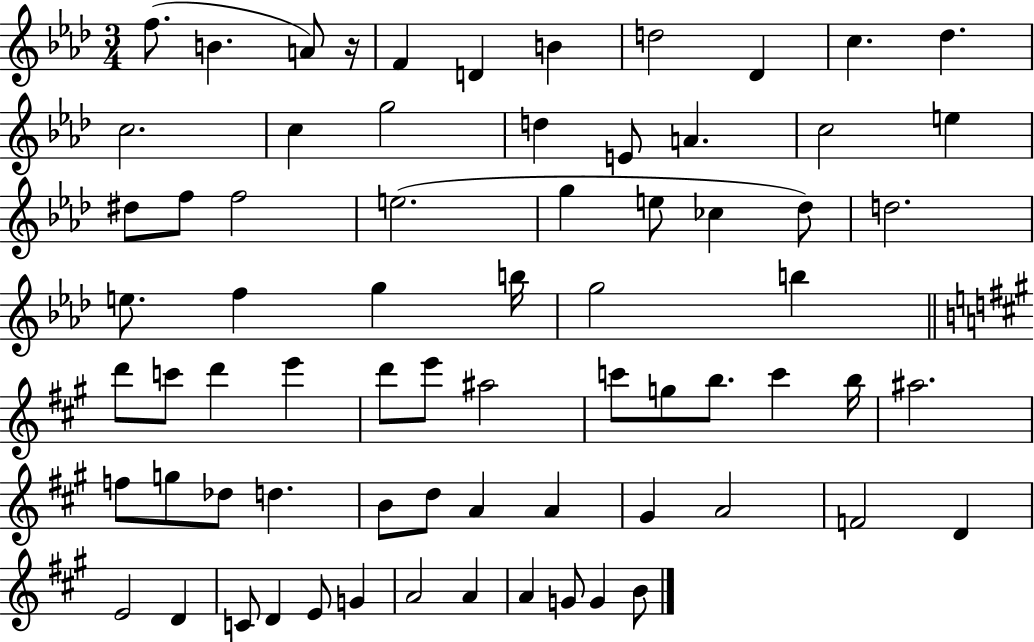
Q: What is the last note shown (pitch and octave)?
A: B4